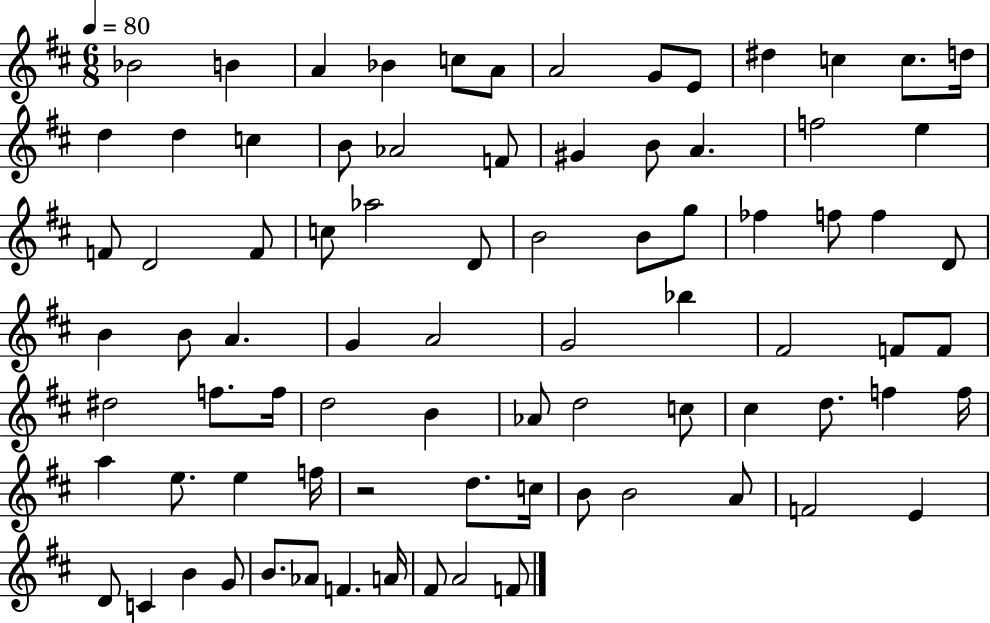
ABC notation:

X:1
T:
M:6/8
L:1/8
Q:1/4=80
K:D
_B4 =B2 | A2 _B2 =c A | A4 G E | ^d2 =c2 =c3/2 =d/2 |
d2 d2 =c2 | B _A4 =F | ^G2 B A3 | =f4 e2 |
=F D4 =F | =c _a4 D | B4 B g | _f2 =f =f2 D |
B2 B A3 | G2 A4 | G4 _b2 | F4 =F =F |
^d4 =f3/2 =f/2 | d4 B2 | _A d4 =c | c2 d3/2 =f2 =f/2 |
a2 e3/2 e2 =f/2 | z4 d3/2 =c/2 | B B4 A | =F4 E2 |
D =C2 B2 G | B3/2 _A =F3 =A/2 | F A4 =F |]